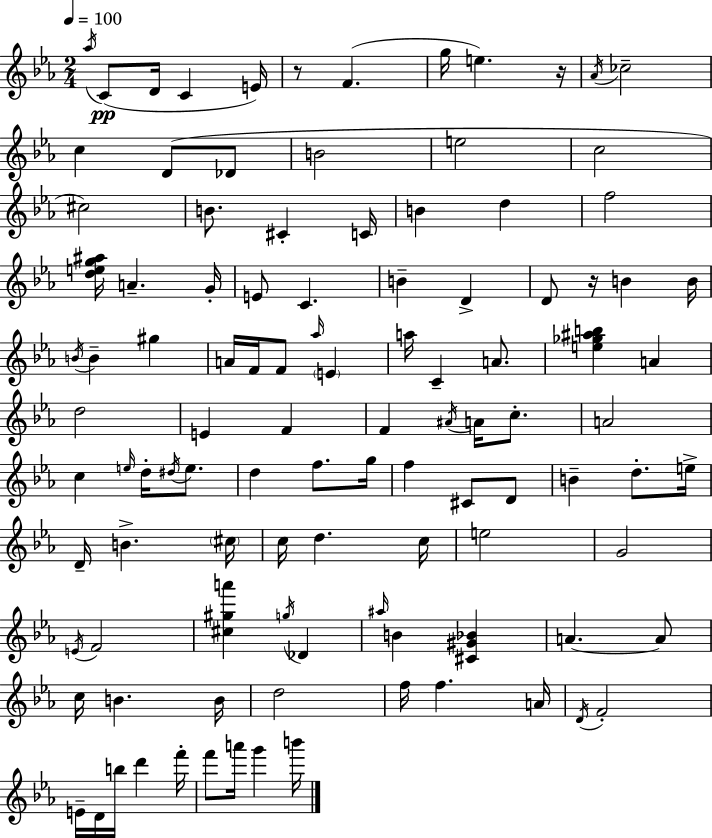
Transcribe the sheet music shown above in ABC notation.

X:1
T:
M:2/4
L:1/8
Q:1/4=100
K:Eb
{/a/2} (!pp!C D/2 C2 =E/2) | z (F3 | g/2 =e3) z/2 | {/A/2} !tenuto!_c4 |
c2 (D _D | =B4 | =e4 | c4 |
^c4) | =B3/2 .^C2 =C/2 | =B2 d2 | f4 |
[d=eg^a]/2 !tenuto!=A3 .G/2 | =E C3 | !tenuto!=B2 !accent!D2 | D z/2 =B2 =B/2 |
{/=B/2} !tenuto!=B2 ^g2 | =A/2 F/2 F {_a/2} =E2 | =a/2 !tenuto!C2 =A3/2 | [=e_g^a=b]2 =A2 |
d4 | =E2 F2 | F2 {/^A/2} =A/2 .c3/2 | =A4 |
c2 {=e/2} .d/2 {/^d/2} =e3/2 | d2 f3/2 g/2 | f2 ^C D | !tenuto!=B2 .d3/2 !accent!=e/2 |
!tenuto!D/2 !accent!=B3 ^c/2 | c/2 d3 c/2 | =e4 | G4 |
{/=E/2} F4 | [^c^g=a']2 {/=g/2} _D2 | {^a/2} =B2 [^C^G_B]2 | =A3- =A |
c/2 =B3 =B/2 | d4 | f/2 f3 =A/2 | {/D/2} .F4 |
!tenuto!=E/2 D/2 =b/2 d'2 .f'/2 | f' =a'/2 g'2 =b'/2 |]